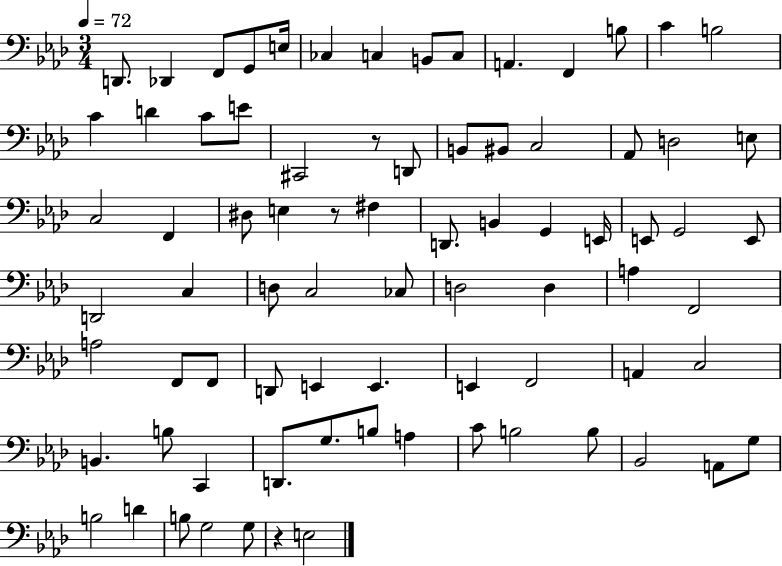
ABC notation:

X:1
T:
M:3/4
L:1/8
Q:1/4=72
K:Ab clef=bass
=D,,3/2 _D,,2 F,, G,, =E,/2 | _C,2 =C,2 =B,, =C, | =A,,3 F,,2 =B, | C2 =B,4 |
C2 =D2 C =E | ^C,,4 z =D,, | =B,, ^B,, C,4 | A,, =D,4 =E, |
C,4 F,,2 | ^D, =E,2 z ^F,2 | =D,,3/2 =B,,2 G,,2 =E,,/2 | =E,, G,,4 =E,, |
=D,,4 C,2 | =D, C,4 _C, | =D,4 =D,2 | =A,2 F,,4 |
=A,4 F,, F,, | =D,, =E,,2 =E,,3 | =E,,2 F,,4 | =A,,2 C,4 |
=B,,3 =B, C,,2 | =D,,3/2 G,3/2 =B, =A,2 | C =B,4 =B, | B,,4 =A,, G, |
=B,4 =D2 | =B, G,4 G, | z2 =E,4 |]